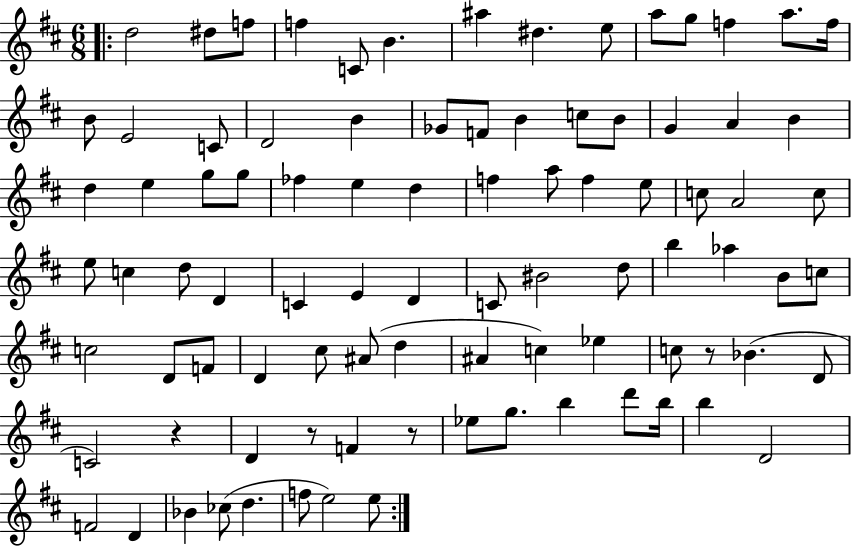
D5/h D#5/e F5/e F5/q C4/e B4/q. A#5/q D#5/q. E5/e A5/e G5/e F5/q A5/e. F5/s B4/e E4/h C4/e D4/h B4/q Gb4/e F4/e B4/q C5/e B4/e G4/q A4/q B4/q D5/q E5/q G5/e G5/e Fb5/q E5/q D5/q F5/q A5/e F5/q E5/e C5/e A4/h C5/e E5/e C5/q D5/e D4/q C4/q E4/q D4/q C4/e B#4/h D5/e B5/q Ab5/q B4/e C5/e C5/h D4/e F4/e D4/q C#5/e A#4/e D5/q A#4/q C5/q Eb5/q C5/e R/e Bb4/q. D4/e C4/h R/q D4/q R/e F4/q R/e Eb5/e G5/e. B5/q D6/e B5/s B5/q D4/h F4/h D4/q Bb4/q Cb5/e D5/q. F5/e E5/h E5/e